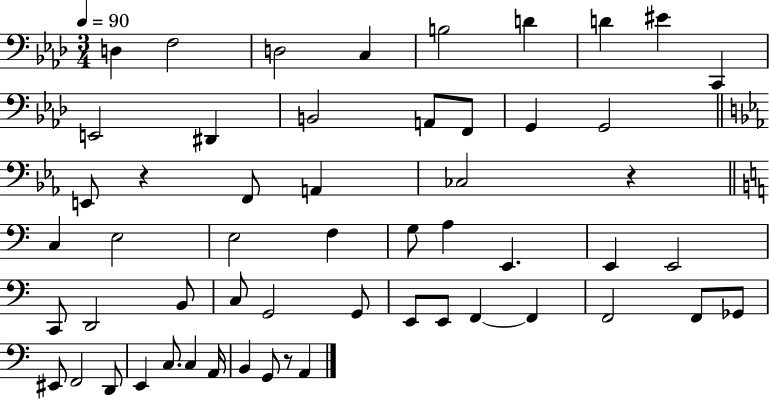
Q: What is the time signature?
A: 3/4